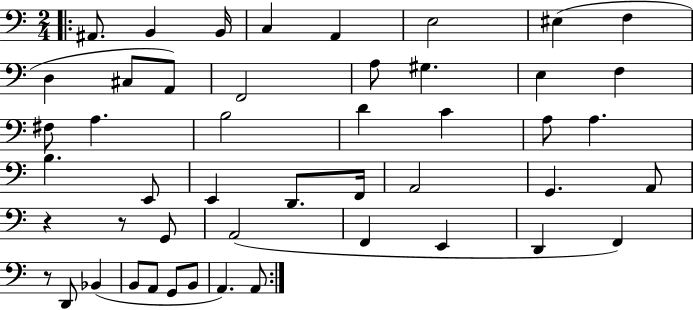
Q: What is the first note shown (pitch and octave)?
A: A#2